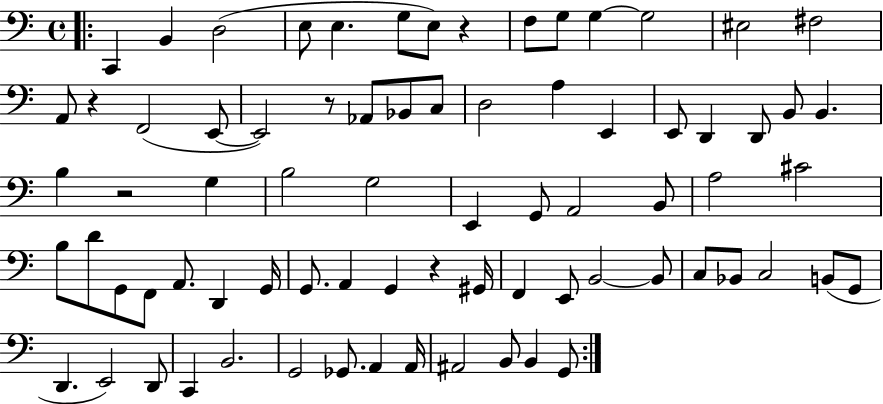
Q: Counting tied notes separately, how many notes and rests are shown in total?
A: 76